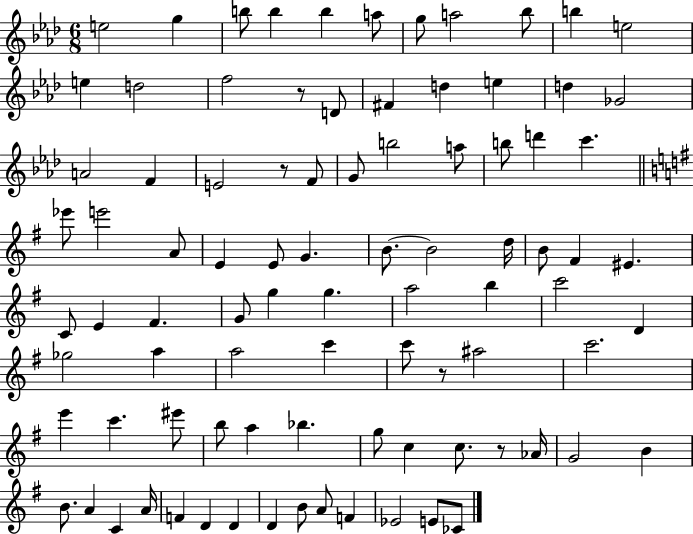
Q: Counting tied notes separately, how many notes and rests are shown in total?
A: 89